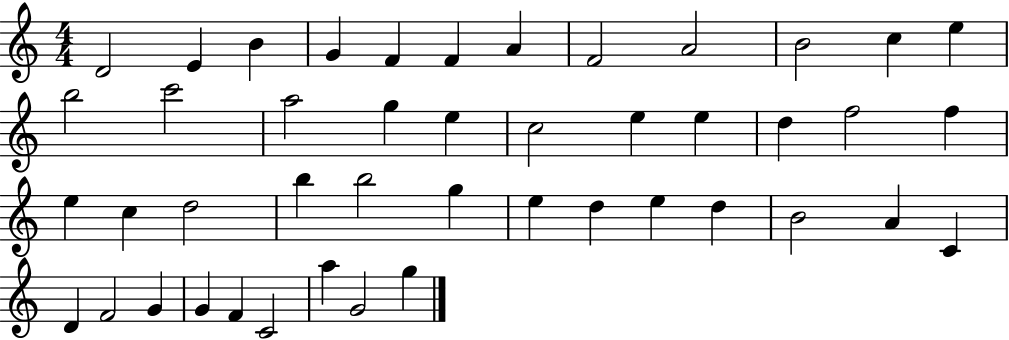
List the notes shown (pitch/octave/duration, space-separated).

D4/h E4/q B4/q G4/q F4/q F4/q A4/q F4/h A4/h B4/h C5/q E5/q B5/h C6/h A5/h G5/q E5/q C5/h E5/q E5/q D5/q F5/h F5/q E5/q C5/q D5/h B5/q B5/h G5/q E5/q D5/q E5/q D5/q B4/h A4/q C4/q D4/q F4/h G4/q G4/q F4/q C4/h A5/q G4/h G5/q